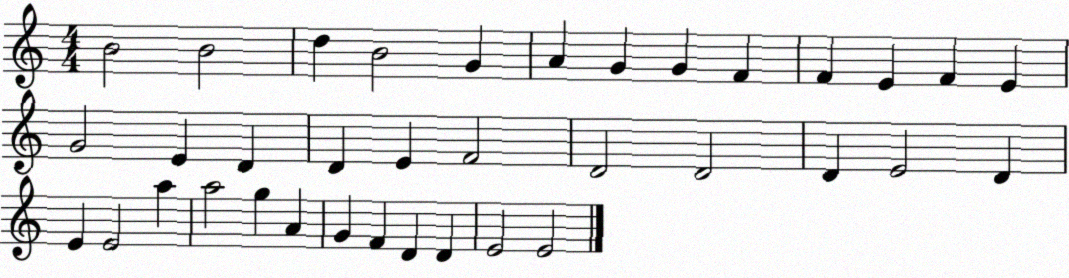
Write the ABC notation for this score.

X:1
T:
M:4/4
L:1/8
K:C
B4 B4 | d2 B4 G2 | A2 G2 G2 F2 | F2 E2 F2 E2 |
G4 E2 D2 | D2 E2 F4 | D4 D4 | D2 E4 D2 |
E2 E4 a2 | a4 g2 A2 | G2 F2 D2 D2 | E4 E4 |]